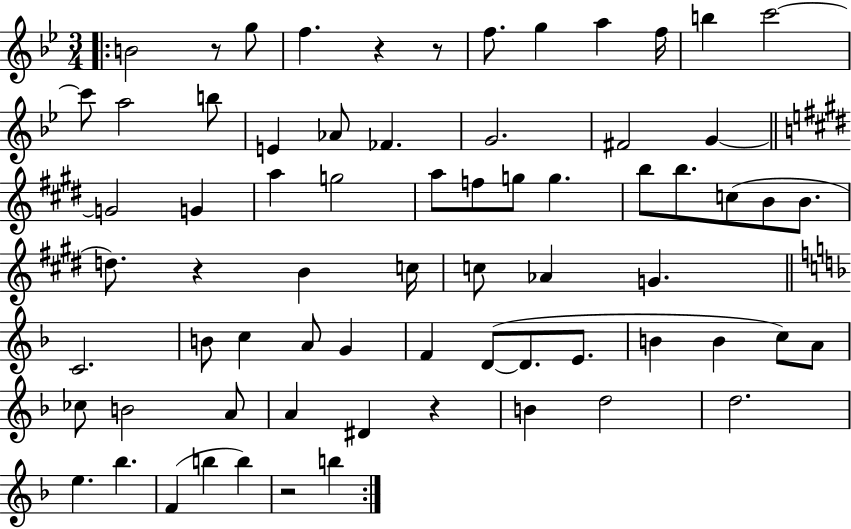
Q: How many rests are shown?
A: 6